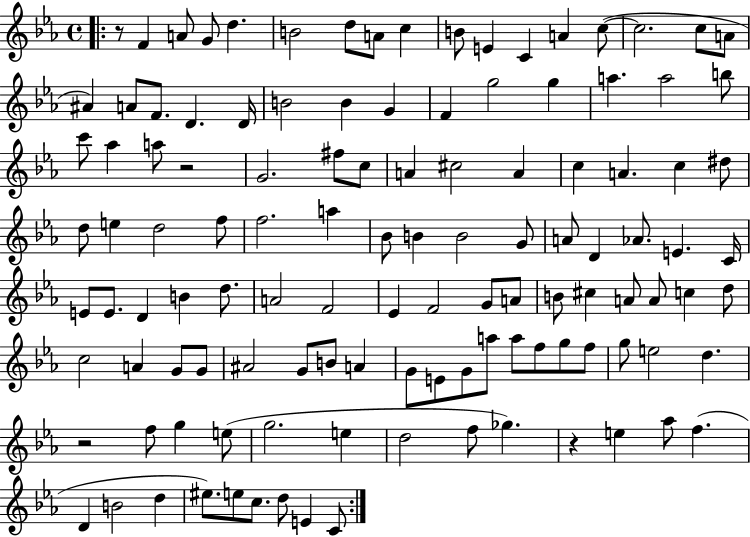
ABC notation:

X:1
T:
M:C
L:1/8
K:Eb
|: z F2 =A G d3 | =B4 d =A c2 | =B =E2 C2 =A2 (c- | c6 c =A |
^A2) =A F3/2 D3 D/2 | =B4 =B2 G2 | F2 g4 g2 | =a3 =a4 =b |
c' a2 =a z4 | G6 ^f c | =A2 ^c4 =A2 | c2 =A3 c2 ^d |
d =e2 d4 f | f6 =a2 | B =B2 =B4 G | =A D2 _A3/2 =E3 C/2 |
=E =E3/2 D2 =B2 d3/2 | =A4 F4 | E2 F4 G =A | =B ^c2 =A =A =c2 d |
c4 =A2 G G | ^A4 G =B =A2 | G =E G =a =a f g f | g =e4 d3 |
z4 f g2 (=e | g6 =e2 | d4 f _g3) | z2 =e2 a (f3 |
D2 =B4 d2 | ^e3/2) =e c3/2 d =E2 C :|